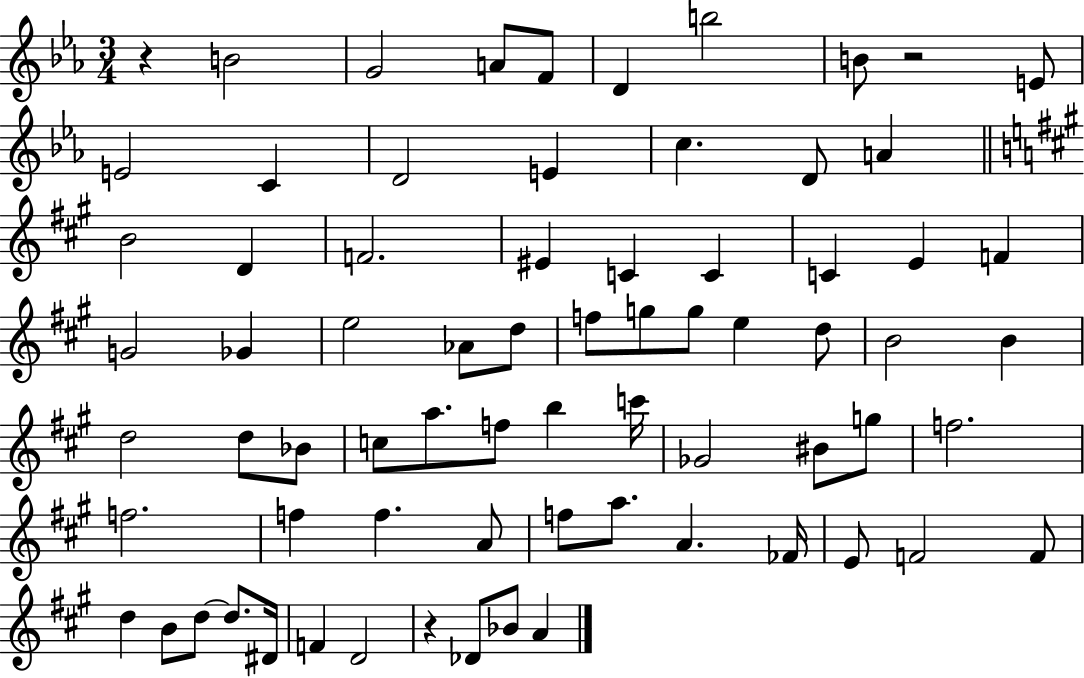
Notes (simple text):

R/q B4/h G4/h A4/e F4/e D4/q B5/h B4/e R/h E4/e E4/h C4/q D4/h E4/q C5/q. D4/e A4/q B4/h D4/q F4/h. E#4/q C4/q C4/q C4/q E4/q F4/q G4/h Gb4/q E5/h Ab4/e D5/e F5/e G5/e G5/e E5/q D5/e B4/h B4/q D5/h D5/e Bb4/e C5/e A5/e. F5/e B5/q C6/s Gb4/h B#4/e G5/e F5/h. F5/h. F5/q F5/q. A4/e F5/e A5/e. A4/q. Fb4/s E4/e F4/h F4/e D5/q B4/e D5/e D5/e. D#4/s F4/q D4/h R/q Db4/e Bb4/e A4/q